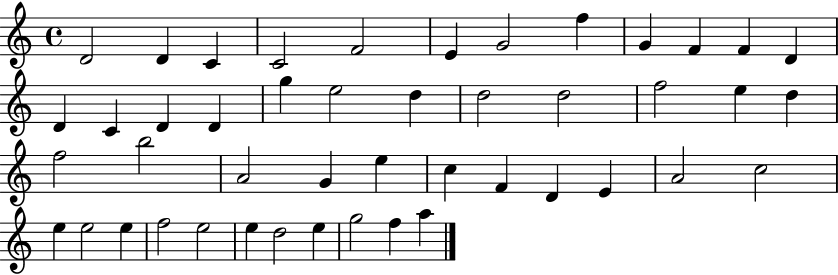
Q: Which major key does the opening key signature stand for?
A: C major